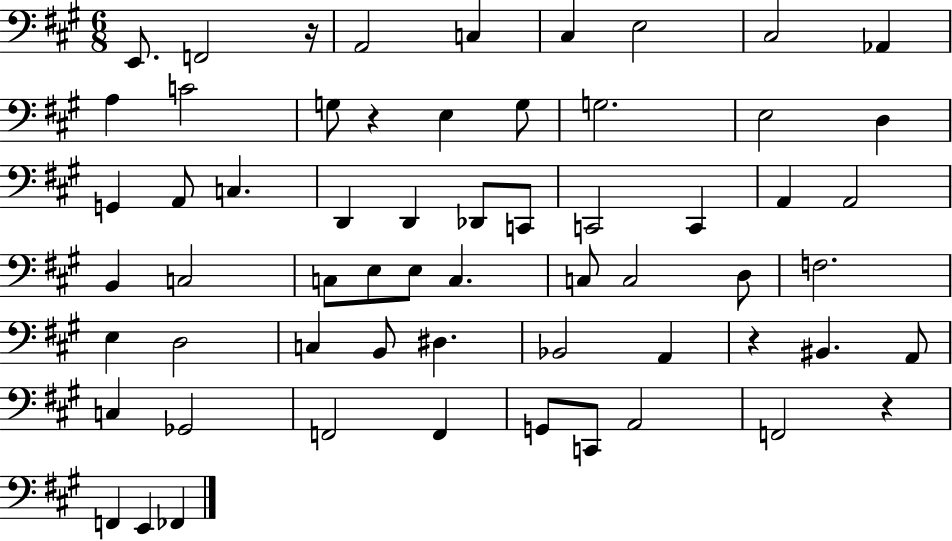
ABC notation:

X:1
T:
M:6/8
L:1/8
K:A clef=bass
E,,3/2 =F,,4 z/2 | A,,4 =C,2 | C,2 E,4 | C,4 _A,,2 |
A,2 =C4 | =G, z2 E,2 =G, | =G,6 | E,4 D,2 |
=G,,2 A,, =C,3 | D,,2 D,,2 _D,, =C,, | =C,,4 =C,,2 | A,,2 A,,4 |
B,,2 =C,4 | =C, E, E, =C,3 | =C, =C,4 D, | =F,6 |
E,2 D,4 | =C,2 B,, ^D,3 | _B,,4 A,,2 | z2 ^B,,3 A,, |
=C,2 _G,,4 | =F,,4 =F,,2 | =G,, =C,, A,,4 | =F,,4 z2 |
=F,,2 E,,2 _F,,2 |]